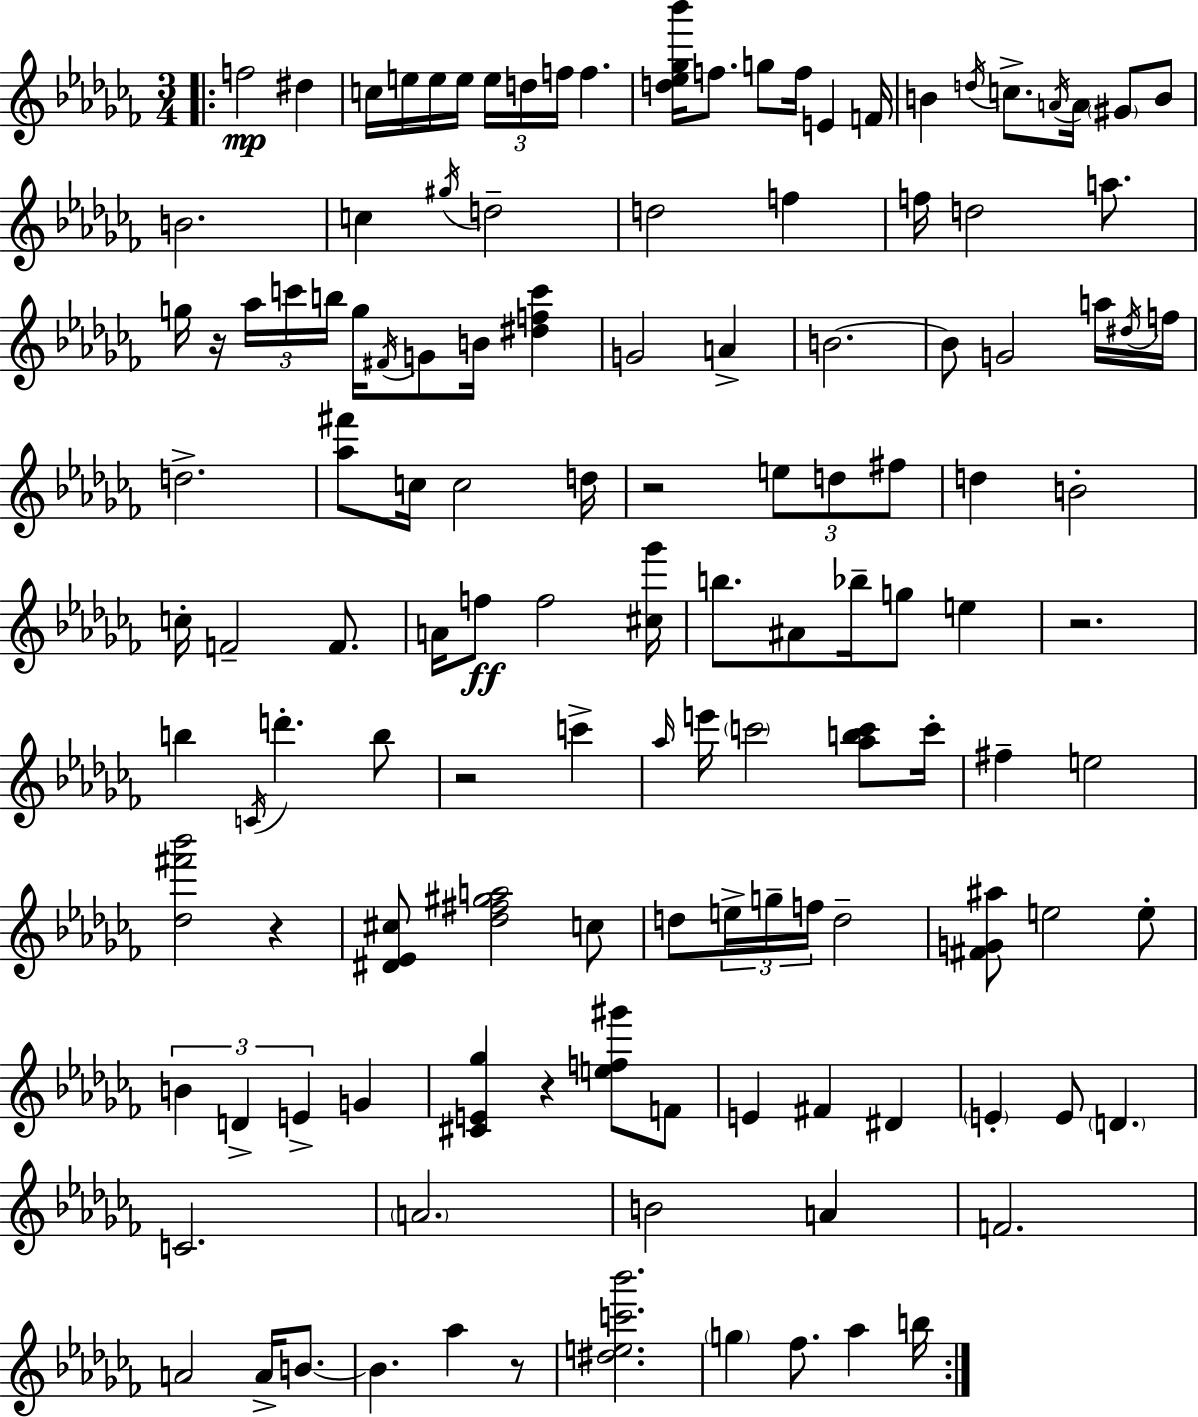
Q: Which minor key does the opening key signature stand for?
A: Ab minor